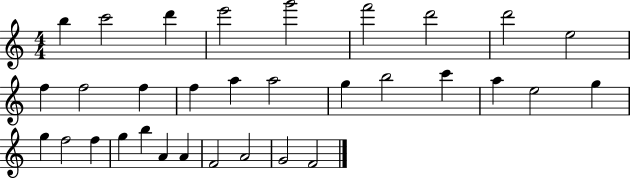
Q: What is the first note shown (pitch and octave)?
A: B5